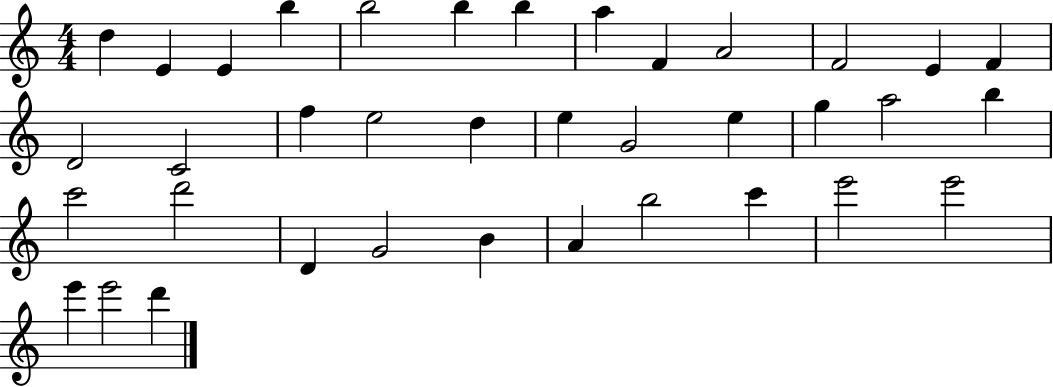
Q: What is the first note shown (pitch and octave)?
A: D5